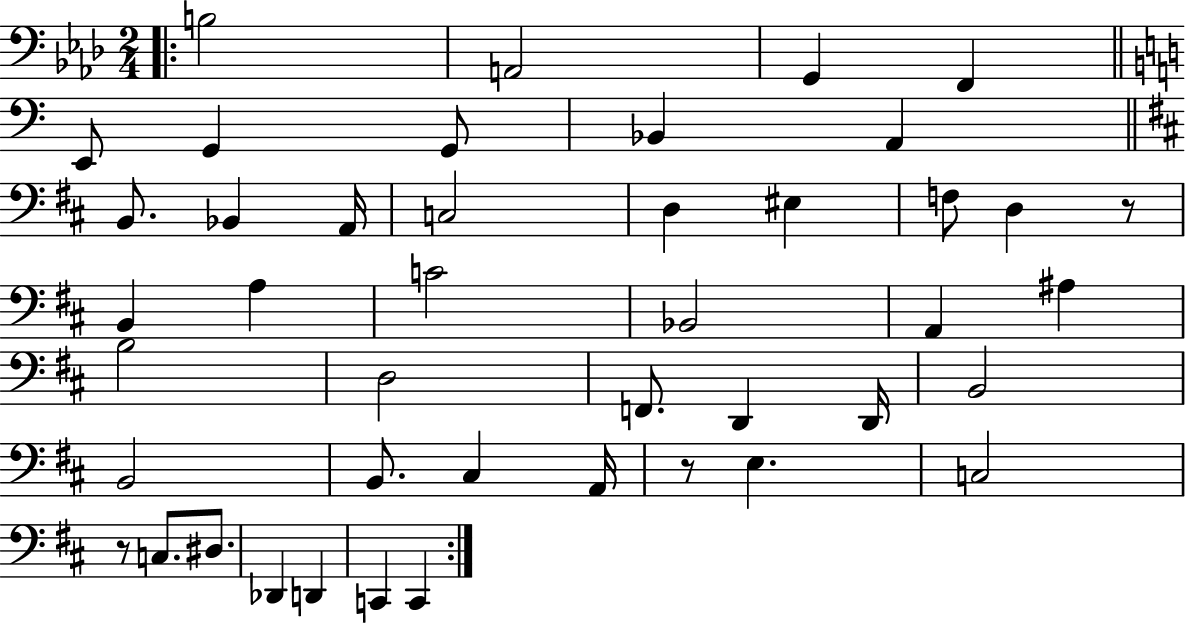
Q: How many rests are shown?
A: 3